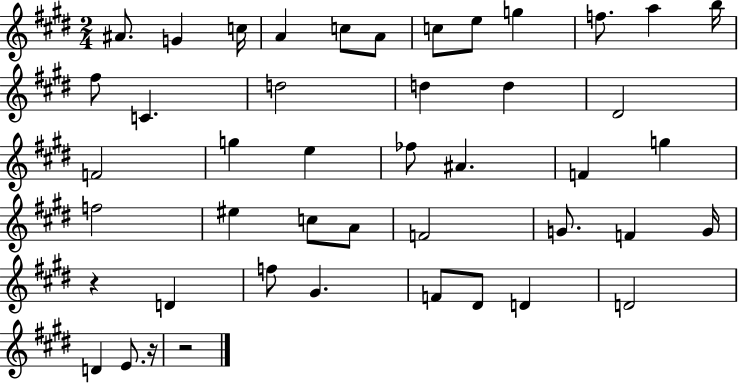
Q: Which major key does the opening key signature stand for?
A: E major